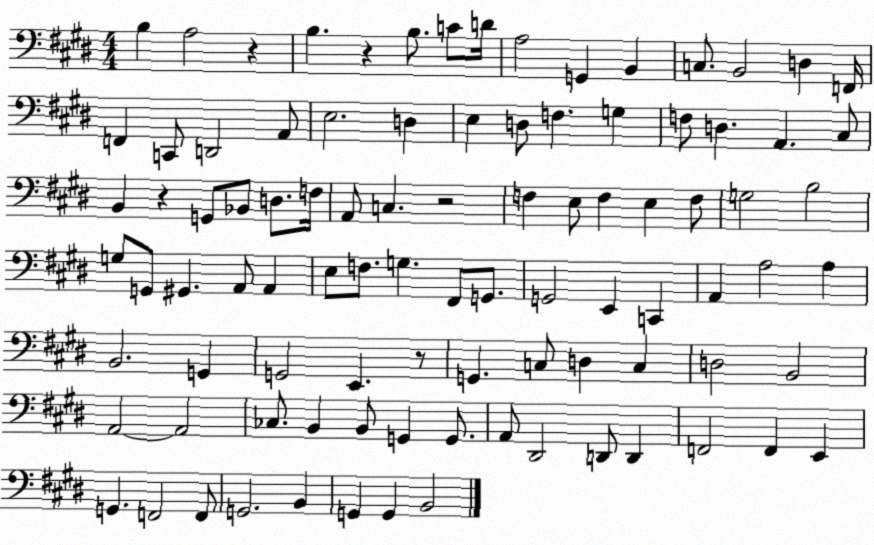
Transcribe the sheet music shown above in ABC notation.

X:1
T:
M:4/4
L:1/8
K:E clef=bass
B,2 A,4 z2 | B,3 z2 B,3/2 =C =D/2 | A,4 =G,,2 B,,2 | =C,3/2 B,,4 =D,2 =F,,/2 |
=F,,2 =C,, =D,,4 A,, | E,6 =D,2 | E,2 =D, =F,3 =G,2 | =F, =D,3 A,,3 C, |
B,,2 z2 =G,, _B,, =D,3/2 =F,/2 | A,, =C,3 z4 | =F,2 E, =F,2 E,2 =F, | =G,4 B,4 |
=G, =G,, ^G,,3 A,, A,,2 | E, =F,3/2 =G,3 ^F,, =G,,3/2 | =G,,4 E,,2 =C,,2 | A,,2 A,4 A,2 |
B,,6 =G,,2 | =G,,4 E,,3 z | =G,,3 =C, =D,2 =C,2 | =D,4 B,,4 |
A,,4- A,,4 | _C,3/2 B,,2 B,, =G,,2 =G,,3/2 | A,, D,,4 =D,, =D,,2 | =F,,4 =F,,2 E,,2 |
=G,,3 =F,,4 =F,, | =G,,6 B,,2 | =G,,2 =G,,2 B,,4 |]